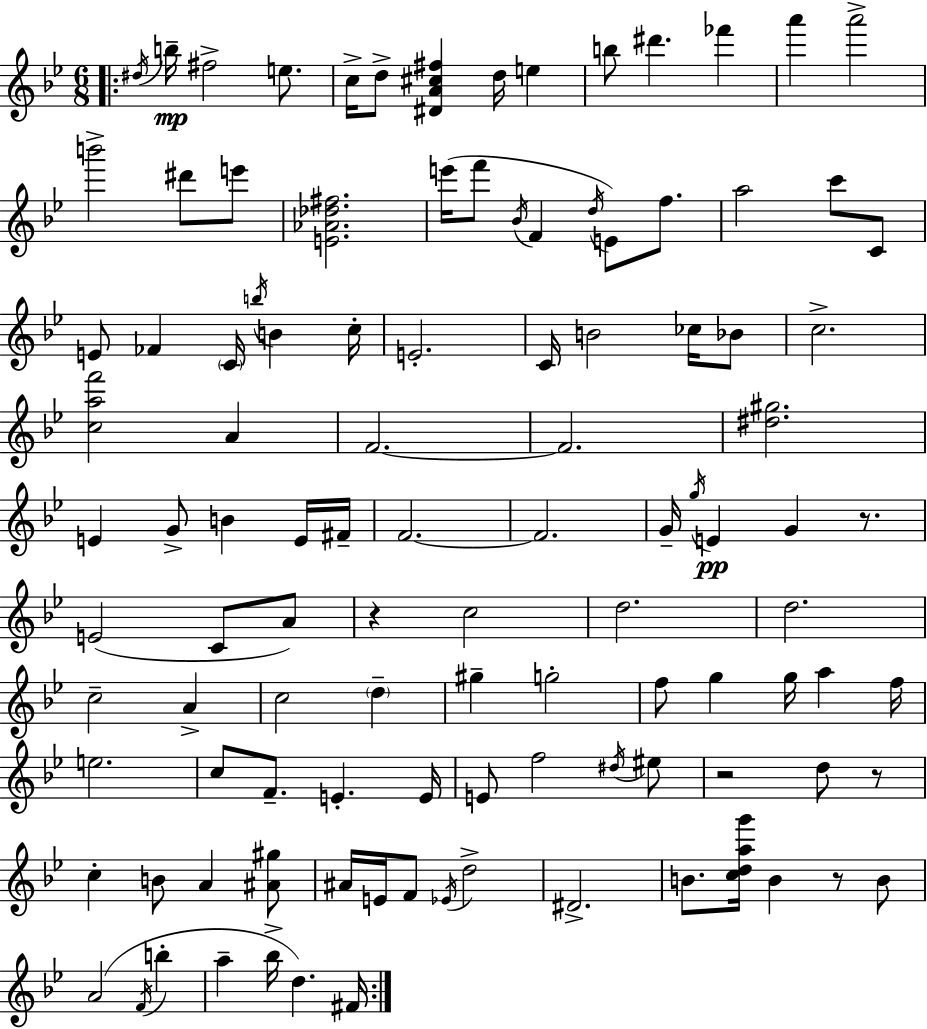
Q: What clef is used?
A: treble